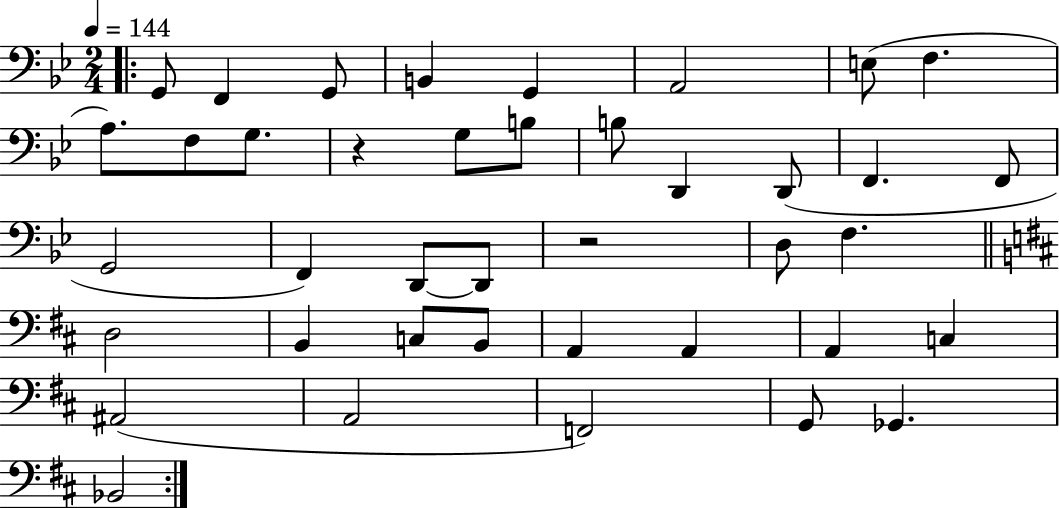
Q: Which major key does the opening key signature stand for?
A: Bb major